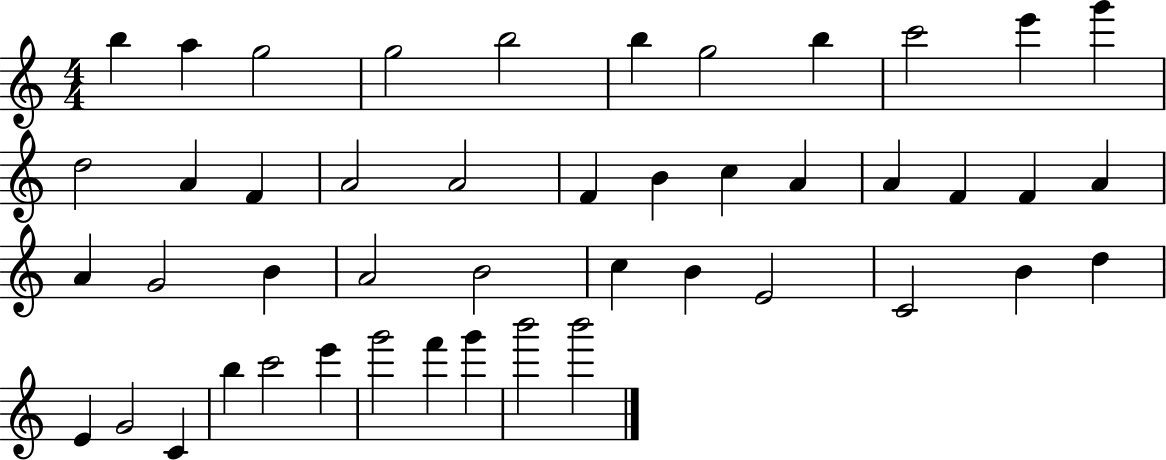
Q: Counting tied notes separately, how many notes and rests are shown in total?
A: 46